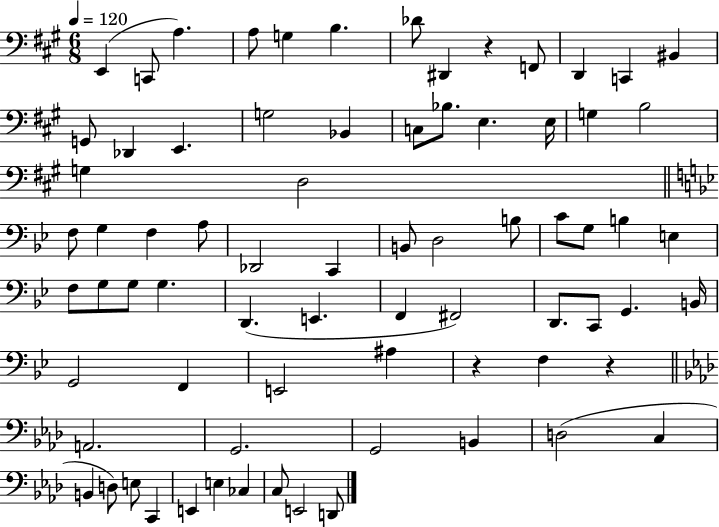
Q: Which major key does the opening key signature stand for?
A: A major